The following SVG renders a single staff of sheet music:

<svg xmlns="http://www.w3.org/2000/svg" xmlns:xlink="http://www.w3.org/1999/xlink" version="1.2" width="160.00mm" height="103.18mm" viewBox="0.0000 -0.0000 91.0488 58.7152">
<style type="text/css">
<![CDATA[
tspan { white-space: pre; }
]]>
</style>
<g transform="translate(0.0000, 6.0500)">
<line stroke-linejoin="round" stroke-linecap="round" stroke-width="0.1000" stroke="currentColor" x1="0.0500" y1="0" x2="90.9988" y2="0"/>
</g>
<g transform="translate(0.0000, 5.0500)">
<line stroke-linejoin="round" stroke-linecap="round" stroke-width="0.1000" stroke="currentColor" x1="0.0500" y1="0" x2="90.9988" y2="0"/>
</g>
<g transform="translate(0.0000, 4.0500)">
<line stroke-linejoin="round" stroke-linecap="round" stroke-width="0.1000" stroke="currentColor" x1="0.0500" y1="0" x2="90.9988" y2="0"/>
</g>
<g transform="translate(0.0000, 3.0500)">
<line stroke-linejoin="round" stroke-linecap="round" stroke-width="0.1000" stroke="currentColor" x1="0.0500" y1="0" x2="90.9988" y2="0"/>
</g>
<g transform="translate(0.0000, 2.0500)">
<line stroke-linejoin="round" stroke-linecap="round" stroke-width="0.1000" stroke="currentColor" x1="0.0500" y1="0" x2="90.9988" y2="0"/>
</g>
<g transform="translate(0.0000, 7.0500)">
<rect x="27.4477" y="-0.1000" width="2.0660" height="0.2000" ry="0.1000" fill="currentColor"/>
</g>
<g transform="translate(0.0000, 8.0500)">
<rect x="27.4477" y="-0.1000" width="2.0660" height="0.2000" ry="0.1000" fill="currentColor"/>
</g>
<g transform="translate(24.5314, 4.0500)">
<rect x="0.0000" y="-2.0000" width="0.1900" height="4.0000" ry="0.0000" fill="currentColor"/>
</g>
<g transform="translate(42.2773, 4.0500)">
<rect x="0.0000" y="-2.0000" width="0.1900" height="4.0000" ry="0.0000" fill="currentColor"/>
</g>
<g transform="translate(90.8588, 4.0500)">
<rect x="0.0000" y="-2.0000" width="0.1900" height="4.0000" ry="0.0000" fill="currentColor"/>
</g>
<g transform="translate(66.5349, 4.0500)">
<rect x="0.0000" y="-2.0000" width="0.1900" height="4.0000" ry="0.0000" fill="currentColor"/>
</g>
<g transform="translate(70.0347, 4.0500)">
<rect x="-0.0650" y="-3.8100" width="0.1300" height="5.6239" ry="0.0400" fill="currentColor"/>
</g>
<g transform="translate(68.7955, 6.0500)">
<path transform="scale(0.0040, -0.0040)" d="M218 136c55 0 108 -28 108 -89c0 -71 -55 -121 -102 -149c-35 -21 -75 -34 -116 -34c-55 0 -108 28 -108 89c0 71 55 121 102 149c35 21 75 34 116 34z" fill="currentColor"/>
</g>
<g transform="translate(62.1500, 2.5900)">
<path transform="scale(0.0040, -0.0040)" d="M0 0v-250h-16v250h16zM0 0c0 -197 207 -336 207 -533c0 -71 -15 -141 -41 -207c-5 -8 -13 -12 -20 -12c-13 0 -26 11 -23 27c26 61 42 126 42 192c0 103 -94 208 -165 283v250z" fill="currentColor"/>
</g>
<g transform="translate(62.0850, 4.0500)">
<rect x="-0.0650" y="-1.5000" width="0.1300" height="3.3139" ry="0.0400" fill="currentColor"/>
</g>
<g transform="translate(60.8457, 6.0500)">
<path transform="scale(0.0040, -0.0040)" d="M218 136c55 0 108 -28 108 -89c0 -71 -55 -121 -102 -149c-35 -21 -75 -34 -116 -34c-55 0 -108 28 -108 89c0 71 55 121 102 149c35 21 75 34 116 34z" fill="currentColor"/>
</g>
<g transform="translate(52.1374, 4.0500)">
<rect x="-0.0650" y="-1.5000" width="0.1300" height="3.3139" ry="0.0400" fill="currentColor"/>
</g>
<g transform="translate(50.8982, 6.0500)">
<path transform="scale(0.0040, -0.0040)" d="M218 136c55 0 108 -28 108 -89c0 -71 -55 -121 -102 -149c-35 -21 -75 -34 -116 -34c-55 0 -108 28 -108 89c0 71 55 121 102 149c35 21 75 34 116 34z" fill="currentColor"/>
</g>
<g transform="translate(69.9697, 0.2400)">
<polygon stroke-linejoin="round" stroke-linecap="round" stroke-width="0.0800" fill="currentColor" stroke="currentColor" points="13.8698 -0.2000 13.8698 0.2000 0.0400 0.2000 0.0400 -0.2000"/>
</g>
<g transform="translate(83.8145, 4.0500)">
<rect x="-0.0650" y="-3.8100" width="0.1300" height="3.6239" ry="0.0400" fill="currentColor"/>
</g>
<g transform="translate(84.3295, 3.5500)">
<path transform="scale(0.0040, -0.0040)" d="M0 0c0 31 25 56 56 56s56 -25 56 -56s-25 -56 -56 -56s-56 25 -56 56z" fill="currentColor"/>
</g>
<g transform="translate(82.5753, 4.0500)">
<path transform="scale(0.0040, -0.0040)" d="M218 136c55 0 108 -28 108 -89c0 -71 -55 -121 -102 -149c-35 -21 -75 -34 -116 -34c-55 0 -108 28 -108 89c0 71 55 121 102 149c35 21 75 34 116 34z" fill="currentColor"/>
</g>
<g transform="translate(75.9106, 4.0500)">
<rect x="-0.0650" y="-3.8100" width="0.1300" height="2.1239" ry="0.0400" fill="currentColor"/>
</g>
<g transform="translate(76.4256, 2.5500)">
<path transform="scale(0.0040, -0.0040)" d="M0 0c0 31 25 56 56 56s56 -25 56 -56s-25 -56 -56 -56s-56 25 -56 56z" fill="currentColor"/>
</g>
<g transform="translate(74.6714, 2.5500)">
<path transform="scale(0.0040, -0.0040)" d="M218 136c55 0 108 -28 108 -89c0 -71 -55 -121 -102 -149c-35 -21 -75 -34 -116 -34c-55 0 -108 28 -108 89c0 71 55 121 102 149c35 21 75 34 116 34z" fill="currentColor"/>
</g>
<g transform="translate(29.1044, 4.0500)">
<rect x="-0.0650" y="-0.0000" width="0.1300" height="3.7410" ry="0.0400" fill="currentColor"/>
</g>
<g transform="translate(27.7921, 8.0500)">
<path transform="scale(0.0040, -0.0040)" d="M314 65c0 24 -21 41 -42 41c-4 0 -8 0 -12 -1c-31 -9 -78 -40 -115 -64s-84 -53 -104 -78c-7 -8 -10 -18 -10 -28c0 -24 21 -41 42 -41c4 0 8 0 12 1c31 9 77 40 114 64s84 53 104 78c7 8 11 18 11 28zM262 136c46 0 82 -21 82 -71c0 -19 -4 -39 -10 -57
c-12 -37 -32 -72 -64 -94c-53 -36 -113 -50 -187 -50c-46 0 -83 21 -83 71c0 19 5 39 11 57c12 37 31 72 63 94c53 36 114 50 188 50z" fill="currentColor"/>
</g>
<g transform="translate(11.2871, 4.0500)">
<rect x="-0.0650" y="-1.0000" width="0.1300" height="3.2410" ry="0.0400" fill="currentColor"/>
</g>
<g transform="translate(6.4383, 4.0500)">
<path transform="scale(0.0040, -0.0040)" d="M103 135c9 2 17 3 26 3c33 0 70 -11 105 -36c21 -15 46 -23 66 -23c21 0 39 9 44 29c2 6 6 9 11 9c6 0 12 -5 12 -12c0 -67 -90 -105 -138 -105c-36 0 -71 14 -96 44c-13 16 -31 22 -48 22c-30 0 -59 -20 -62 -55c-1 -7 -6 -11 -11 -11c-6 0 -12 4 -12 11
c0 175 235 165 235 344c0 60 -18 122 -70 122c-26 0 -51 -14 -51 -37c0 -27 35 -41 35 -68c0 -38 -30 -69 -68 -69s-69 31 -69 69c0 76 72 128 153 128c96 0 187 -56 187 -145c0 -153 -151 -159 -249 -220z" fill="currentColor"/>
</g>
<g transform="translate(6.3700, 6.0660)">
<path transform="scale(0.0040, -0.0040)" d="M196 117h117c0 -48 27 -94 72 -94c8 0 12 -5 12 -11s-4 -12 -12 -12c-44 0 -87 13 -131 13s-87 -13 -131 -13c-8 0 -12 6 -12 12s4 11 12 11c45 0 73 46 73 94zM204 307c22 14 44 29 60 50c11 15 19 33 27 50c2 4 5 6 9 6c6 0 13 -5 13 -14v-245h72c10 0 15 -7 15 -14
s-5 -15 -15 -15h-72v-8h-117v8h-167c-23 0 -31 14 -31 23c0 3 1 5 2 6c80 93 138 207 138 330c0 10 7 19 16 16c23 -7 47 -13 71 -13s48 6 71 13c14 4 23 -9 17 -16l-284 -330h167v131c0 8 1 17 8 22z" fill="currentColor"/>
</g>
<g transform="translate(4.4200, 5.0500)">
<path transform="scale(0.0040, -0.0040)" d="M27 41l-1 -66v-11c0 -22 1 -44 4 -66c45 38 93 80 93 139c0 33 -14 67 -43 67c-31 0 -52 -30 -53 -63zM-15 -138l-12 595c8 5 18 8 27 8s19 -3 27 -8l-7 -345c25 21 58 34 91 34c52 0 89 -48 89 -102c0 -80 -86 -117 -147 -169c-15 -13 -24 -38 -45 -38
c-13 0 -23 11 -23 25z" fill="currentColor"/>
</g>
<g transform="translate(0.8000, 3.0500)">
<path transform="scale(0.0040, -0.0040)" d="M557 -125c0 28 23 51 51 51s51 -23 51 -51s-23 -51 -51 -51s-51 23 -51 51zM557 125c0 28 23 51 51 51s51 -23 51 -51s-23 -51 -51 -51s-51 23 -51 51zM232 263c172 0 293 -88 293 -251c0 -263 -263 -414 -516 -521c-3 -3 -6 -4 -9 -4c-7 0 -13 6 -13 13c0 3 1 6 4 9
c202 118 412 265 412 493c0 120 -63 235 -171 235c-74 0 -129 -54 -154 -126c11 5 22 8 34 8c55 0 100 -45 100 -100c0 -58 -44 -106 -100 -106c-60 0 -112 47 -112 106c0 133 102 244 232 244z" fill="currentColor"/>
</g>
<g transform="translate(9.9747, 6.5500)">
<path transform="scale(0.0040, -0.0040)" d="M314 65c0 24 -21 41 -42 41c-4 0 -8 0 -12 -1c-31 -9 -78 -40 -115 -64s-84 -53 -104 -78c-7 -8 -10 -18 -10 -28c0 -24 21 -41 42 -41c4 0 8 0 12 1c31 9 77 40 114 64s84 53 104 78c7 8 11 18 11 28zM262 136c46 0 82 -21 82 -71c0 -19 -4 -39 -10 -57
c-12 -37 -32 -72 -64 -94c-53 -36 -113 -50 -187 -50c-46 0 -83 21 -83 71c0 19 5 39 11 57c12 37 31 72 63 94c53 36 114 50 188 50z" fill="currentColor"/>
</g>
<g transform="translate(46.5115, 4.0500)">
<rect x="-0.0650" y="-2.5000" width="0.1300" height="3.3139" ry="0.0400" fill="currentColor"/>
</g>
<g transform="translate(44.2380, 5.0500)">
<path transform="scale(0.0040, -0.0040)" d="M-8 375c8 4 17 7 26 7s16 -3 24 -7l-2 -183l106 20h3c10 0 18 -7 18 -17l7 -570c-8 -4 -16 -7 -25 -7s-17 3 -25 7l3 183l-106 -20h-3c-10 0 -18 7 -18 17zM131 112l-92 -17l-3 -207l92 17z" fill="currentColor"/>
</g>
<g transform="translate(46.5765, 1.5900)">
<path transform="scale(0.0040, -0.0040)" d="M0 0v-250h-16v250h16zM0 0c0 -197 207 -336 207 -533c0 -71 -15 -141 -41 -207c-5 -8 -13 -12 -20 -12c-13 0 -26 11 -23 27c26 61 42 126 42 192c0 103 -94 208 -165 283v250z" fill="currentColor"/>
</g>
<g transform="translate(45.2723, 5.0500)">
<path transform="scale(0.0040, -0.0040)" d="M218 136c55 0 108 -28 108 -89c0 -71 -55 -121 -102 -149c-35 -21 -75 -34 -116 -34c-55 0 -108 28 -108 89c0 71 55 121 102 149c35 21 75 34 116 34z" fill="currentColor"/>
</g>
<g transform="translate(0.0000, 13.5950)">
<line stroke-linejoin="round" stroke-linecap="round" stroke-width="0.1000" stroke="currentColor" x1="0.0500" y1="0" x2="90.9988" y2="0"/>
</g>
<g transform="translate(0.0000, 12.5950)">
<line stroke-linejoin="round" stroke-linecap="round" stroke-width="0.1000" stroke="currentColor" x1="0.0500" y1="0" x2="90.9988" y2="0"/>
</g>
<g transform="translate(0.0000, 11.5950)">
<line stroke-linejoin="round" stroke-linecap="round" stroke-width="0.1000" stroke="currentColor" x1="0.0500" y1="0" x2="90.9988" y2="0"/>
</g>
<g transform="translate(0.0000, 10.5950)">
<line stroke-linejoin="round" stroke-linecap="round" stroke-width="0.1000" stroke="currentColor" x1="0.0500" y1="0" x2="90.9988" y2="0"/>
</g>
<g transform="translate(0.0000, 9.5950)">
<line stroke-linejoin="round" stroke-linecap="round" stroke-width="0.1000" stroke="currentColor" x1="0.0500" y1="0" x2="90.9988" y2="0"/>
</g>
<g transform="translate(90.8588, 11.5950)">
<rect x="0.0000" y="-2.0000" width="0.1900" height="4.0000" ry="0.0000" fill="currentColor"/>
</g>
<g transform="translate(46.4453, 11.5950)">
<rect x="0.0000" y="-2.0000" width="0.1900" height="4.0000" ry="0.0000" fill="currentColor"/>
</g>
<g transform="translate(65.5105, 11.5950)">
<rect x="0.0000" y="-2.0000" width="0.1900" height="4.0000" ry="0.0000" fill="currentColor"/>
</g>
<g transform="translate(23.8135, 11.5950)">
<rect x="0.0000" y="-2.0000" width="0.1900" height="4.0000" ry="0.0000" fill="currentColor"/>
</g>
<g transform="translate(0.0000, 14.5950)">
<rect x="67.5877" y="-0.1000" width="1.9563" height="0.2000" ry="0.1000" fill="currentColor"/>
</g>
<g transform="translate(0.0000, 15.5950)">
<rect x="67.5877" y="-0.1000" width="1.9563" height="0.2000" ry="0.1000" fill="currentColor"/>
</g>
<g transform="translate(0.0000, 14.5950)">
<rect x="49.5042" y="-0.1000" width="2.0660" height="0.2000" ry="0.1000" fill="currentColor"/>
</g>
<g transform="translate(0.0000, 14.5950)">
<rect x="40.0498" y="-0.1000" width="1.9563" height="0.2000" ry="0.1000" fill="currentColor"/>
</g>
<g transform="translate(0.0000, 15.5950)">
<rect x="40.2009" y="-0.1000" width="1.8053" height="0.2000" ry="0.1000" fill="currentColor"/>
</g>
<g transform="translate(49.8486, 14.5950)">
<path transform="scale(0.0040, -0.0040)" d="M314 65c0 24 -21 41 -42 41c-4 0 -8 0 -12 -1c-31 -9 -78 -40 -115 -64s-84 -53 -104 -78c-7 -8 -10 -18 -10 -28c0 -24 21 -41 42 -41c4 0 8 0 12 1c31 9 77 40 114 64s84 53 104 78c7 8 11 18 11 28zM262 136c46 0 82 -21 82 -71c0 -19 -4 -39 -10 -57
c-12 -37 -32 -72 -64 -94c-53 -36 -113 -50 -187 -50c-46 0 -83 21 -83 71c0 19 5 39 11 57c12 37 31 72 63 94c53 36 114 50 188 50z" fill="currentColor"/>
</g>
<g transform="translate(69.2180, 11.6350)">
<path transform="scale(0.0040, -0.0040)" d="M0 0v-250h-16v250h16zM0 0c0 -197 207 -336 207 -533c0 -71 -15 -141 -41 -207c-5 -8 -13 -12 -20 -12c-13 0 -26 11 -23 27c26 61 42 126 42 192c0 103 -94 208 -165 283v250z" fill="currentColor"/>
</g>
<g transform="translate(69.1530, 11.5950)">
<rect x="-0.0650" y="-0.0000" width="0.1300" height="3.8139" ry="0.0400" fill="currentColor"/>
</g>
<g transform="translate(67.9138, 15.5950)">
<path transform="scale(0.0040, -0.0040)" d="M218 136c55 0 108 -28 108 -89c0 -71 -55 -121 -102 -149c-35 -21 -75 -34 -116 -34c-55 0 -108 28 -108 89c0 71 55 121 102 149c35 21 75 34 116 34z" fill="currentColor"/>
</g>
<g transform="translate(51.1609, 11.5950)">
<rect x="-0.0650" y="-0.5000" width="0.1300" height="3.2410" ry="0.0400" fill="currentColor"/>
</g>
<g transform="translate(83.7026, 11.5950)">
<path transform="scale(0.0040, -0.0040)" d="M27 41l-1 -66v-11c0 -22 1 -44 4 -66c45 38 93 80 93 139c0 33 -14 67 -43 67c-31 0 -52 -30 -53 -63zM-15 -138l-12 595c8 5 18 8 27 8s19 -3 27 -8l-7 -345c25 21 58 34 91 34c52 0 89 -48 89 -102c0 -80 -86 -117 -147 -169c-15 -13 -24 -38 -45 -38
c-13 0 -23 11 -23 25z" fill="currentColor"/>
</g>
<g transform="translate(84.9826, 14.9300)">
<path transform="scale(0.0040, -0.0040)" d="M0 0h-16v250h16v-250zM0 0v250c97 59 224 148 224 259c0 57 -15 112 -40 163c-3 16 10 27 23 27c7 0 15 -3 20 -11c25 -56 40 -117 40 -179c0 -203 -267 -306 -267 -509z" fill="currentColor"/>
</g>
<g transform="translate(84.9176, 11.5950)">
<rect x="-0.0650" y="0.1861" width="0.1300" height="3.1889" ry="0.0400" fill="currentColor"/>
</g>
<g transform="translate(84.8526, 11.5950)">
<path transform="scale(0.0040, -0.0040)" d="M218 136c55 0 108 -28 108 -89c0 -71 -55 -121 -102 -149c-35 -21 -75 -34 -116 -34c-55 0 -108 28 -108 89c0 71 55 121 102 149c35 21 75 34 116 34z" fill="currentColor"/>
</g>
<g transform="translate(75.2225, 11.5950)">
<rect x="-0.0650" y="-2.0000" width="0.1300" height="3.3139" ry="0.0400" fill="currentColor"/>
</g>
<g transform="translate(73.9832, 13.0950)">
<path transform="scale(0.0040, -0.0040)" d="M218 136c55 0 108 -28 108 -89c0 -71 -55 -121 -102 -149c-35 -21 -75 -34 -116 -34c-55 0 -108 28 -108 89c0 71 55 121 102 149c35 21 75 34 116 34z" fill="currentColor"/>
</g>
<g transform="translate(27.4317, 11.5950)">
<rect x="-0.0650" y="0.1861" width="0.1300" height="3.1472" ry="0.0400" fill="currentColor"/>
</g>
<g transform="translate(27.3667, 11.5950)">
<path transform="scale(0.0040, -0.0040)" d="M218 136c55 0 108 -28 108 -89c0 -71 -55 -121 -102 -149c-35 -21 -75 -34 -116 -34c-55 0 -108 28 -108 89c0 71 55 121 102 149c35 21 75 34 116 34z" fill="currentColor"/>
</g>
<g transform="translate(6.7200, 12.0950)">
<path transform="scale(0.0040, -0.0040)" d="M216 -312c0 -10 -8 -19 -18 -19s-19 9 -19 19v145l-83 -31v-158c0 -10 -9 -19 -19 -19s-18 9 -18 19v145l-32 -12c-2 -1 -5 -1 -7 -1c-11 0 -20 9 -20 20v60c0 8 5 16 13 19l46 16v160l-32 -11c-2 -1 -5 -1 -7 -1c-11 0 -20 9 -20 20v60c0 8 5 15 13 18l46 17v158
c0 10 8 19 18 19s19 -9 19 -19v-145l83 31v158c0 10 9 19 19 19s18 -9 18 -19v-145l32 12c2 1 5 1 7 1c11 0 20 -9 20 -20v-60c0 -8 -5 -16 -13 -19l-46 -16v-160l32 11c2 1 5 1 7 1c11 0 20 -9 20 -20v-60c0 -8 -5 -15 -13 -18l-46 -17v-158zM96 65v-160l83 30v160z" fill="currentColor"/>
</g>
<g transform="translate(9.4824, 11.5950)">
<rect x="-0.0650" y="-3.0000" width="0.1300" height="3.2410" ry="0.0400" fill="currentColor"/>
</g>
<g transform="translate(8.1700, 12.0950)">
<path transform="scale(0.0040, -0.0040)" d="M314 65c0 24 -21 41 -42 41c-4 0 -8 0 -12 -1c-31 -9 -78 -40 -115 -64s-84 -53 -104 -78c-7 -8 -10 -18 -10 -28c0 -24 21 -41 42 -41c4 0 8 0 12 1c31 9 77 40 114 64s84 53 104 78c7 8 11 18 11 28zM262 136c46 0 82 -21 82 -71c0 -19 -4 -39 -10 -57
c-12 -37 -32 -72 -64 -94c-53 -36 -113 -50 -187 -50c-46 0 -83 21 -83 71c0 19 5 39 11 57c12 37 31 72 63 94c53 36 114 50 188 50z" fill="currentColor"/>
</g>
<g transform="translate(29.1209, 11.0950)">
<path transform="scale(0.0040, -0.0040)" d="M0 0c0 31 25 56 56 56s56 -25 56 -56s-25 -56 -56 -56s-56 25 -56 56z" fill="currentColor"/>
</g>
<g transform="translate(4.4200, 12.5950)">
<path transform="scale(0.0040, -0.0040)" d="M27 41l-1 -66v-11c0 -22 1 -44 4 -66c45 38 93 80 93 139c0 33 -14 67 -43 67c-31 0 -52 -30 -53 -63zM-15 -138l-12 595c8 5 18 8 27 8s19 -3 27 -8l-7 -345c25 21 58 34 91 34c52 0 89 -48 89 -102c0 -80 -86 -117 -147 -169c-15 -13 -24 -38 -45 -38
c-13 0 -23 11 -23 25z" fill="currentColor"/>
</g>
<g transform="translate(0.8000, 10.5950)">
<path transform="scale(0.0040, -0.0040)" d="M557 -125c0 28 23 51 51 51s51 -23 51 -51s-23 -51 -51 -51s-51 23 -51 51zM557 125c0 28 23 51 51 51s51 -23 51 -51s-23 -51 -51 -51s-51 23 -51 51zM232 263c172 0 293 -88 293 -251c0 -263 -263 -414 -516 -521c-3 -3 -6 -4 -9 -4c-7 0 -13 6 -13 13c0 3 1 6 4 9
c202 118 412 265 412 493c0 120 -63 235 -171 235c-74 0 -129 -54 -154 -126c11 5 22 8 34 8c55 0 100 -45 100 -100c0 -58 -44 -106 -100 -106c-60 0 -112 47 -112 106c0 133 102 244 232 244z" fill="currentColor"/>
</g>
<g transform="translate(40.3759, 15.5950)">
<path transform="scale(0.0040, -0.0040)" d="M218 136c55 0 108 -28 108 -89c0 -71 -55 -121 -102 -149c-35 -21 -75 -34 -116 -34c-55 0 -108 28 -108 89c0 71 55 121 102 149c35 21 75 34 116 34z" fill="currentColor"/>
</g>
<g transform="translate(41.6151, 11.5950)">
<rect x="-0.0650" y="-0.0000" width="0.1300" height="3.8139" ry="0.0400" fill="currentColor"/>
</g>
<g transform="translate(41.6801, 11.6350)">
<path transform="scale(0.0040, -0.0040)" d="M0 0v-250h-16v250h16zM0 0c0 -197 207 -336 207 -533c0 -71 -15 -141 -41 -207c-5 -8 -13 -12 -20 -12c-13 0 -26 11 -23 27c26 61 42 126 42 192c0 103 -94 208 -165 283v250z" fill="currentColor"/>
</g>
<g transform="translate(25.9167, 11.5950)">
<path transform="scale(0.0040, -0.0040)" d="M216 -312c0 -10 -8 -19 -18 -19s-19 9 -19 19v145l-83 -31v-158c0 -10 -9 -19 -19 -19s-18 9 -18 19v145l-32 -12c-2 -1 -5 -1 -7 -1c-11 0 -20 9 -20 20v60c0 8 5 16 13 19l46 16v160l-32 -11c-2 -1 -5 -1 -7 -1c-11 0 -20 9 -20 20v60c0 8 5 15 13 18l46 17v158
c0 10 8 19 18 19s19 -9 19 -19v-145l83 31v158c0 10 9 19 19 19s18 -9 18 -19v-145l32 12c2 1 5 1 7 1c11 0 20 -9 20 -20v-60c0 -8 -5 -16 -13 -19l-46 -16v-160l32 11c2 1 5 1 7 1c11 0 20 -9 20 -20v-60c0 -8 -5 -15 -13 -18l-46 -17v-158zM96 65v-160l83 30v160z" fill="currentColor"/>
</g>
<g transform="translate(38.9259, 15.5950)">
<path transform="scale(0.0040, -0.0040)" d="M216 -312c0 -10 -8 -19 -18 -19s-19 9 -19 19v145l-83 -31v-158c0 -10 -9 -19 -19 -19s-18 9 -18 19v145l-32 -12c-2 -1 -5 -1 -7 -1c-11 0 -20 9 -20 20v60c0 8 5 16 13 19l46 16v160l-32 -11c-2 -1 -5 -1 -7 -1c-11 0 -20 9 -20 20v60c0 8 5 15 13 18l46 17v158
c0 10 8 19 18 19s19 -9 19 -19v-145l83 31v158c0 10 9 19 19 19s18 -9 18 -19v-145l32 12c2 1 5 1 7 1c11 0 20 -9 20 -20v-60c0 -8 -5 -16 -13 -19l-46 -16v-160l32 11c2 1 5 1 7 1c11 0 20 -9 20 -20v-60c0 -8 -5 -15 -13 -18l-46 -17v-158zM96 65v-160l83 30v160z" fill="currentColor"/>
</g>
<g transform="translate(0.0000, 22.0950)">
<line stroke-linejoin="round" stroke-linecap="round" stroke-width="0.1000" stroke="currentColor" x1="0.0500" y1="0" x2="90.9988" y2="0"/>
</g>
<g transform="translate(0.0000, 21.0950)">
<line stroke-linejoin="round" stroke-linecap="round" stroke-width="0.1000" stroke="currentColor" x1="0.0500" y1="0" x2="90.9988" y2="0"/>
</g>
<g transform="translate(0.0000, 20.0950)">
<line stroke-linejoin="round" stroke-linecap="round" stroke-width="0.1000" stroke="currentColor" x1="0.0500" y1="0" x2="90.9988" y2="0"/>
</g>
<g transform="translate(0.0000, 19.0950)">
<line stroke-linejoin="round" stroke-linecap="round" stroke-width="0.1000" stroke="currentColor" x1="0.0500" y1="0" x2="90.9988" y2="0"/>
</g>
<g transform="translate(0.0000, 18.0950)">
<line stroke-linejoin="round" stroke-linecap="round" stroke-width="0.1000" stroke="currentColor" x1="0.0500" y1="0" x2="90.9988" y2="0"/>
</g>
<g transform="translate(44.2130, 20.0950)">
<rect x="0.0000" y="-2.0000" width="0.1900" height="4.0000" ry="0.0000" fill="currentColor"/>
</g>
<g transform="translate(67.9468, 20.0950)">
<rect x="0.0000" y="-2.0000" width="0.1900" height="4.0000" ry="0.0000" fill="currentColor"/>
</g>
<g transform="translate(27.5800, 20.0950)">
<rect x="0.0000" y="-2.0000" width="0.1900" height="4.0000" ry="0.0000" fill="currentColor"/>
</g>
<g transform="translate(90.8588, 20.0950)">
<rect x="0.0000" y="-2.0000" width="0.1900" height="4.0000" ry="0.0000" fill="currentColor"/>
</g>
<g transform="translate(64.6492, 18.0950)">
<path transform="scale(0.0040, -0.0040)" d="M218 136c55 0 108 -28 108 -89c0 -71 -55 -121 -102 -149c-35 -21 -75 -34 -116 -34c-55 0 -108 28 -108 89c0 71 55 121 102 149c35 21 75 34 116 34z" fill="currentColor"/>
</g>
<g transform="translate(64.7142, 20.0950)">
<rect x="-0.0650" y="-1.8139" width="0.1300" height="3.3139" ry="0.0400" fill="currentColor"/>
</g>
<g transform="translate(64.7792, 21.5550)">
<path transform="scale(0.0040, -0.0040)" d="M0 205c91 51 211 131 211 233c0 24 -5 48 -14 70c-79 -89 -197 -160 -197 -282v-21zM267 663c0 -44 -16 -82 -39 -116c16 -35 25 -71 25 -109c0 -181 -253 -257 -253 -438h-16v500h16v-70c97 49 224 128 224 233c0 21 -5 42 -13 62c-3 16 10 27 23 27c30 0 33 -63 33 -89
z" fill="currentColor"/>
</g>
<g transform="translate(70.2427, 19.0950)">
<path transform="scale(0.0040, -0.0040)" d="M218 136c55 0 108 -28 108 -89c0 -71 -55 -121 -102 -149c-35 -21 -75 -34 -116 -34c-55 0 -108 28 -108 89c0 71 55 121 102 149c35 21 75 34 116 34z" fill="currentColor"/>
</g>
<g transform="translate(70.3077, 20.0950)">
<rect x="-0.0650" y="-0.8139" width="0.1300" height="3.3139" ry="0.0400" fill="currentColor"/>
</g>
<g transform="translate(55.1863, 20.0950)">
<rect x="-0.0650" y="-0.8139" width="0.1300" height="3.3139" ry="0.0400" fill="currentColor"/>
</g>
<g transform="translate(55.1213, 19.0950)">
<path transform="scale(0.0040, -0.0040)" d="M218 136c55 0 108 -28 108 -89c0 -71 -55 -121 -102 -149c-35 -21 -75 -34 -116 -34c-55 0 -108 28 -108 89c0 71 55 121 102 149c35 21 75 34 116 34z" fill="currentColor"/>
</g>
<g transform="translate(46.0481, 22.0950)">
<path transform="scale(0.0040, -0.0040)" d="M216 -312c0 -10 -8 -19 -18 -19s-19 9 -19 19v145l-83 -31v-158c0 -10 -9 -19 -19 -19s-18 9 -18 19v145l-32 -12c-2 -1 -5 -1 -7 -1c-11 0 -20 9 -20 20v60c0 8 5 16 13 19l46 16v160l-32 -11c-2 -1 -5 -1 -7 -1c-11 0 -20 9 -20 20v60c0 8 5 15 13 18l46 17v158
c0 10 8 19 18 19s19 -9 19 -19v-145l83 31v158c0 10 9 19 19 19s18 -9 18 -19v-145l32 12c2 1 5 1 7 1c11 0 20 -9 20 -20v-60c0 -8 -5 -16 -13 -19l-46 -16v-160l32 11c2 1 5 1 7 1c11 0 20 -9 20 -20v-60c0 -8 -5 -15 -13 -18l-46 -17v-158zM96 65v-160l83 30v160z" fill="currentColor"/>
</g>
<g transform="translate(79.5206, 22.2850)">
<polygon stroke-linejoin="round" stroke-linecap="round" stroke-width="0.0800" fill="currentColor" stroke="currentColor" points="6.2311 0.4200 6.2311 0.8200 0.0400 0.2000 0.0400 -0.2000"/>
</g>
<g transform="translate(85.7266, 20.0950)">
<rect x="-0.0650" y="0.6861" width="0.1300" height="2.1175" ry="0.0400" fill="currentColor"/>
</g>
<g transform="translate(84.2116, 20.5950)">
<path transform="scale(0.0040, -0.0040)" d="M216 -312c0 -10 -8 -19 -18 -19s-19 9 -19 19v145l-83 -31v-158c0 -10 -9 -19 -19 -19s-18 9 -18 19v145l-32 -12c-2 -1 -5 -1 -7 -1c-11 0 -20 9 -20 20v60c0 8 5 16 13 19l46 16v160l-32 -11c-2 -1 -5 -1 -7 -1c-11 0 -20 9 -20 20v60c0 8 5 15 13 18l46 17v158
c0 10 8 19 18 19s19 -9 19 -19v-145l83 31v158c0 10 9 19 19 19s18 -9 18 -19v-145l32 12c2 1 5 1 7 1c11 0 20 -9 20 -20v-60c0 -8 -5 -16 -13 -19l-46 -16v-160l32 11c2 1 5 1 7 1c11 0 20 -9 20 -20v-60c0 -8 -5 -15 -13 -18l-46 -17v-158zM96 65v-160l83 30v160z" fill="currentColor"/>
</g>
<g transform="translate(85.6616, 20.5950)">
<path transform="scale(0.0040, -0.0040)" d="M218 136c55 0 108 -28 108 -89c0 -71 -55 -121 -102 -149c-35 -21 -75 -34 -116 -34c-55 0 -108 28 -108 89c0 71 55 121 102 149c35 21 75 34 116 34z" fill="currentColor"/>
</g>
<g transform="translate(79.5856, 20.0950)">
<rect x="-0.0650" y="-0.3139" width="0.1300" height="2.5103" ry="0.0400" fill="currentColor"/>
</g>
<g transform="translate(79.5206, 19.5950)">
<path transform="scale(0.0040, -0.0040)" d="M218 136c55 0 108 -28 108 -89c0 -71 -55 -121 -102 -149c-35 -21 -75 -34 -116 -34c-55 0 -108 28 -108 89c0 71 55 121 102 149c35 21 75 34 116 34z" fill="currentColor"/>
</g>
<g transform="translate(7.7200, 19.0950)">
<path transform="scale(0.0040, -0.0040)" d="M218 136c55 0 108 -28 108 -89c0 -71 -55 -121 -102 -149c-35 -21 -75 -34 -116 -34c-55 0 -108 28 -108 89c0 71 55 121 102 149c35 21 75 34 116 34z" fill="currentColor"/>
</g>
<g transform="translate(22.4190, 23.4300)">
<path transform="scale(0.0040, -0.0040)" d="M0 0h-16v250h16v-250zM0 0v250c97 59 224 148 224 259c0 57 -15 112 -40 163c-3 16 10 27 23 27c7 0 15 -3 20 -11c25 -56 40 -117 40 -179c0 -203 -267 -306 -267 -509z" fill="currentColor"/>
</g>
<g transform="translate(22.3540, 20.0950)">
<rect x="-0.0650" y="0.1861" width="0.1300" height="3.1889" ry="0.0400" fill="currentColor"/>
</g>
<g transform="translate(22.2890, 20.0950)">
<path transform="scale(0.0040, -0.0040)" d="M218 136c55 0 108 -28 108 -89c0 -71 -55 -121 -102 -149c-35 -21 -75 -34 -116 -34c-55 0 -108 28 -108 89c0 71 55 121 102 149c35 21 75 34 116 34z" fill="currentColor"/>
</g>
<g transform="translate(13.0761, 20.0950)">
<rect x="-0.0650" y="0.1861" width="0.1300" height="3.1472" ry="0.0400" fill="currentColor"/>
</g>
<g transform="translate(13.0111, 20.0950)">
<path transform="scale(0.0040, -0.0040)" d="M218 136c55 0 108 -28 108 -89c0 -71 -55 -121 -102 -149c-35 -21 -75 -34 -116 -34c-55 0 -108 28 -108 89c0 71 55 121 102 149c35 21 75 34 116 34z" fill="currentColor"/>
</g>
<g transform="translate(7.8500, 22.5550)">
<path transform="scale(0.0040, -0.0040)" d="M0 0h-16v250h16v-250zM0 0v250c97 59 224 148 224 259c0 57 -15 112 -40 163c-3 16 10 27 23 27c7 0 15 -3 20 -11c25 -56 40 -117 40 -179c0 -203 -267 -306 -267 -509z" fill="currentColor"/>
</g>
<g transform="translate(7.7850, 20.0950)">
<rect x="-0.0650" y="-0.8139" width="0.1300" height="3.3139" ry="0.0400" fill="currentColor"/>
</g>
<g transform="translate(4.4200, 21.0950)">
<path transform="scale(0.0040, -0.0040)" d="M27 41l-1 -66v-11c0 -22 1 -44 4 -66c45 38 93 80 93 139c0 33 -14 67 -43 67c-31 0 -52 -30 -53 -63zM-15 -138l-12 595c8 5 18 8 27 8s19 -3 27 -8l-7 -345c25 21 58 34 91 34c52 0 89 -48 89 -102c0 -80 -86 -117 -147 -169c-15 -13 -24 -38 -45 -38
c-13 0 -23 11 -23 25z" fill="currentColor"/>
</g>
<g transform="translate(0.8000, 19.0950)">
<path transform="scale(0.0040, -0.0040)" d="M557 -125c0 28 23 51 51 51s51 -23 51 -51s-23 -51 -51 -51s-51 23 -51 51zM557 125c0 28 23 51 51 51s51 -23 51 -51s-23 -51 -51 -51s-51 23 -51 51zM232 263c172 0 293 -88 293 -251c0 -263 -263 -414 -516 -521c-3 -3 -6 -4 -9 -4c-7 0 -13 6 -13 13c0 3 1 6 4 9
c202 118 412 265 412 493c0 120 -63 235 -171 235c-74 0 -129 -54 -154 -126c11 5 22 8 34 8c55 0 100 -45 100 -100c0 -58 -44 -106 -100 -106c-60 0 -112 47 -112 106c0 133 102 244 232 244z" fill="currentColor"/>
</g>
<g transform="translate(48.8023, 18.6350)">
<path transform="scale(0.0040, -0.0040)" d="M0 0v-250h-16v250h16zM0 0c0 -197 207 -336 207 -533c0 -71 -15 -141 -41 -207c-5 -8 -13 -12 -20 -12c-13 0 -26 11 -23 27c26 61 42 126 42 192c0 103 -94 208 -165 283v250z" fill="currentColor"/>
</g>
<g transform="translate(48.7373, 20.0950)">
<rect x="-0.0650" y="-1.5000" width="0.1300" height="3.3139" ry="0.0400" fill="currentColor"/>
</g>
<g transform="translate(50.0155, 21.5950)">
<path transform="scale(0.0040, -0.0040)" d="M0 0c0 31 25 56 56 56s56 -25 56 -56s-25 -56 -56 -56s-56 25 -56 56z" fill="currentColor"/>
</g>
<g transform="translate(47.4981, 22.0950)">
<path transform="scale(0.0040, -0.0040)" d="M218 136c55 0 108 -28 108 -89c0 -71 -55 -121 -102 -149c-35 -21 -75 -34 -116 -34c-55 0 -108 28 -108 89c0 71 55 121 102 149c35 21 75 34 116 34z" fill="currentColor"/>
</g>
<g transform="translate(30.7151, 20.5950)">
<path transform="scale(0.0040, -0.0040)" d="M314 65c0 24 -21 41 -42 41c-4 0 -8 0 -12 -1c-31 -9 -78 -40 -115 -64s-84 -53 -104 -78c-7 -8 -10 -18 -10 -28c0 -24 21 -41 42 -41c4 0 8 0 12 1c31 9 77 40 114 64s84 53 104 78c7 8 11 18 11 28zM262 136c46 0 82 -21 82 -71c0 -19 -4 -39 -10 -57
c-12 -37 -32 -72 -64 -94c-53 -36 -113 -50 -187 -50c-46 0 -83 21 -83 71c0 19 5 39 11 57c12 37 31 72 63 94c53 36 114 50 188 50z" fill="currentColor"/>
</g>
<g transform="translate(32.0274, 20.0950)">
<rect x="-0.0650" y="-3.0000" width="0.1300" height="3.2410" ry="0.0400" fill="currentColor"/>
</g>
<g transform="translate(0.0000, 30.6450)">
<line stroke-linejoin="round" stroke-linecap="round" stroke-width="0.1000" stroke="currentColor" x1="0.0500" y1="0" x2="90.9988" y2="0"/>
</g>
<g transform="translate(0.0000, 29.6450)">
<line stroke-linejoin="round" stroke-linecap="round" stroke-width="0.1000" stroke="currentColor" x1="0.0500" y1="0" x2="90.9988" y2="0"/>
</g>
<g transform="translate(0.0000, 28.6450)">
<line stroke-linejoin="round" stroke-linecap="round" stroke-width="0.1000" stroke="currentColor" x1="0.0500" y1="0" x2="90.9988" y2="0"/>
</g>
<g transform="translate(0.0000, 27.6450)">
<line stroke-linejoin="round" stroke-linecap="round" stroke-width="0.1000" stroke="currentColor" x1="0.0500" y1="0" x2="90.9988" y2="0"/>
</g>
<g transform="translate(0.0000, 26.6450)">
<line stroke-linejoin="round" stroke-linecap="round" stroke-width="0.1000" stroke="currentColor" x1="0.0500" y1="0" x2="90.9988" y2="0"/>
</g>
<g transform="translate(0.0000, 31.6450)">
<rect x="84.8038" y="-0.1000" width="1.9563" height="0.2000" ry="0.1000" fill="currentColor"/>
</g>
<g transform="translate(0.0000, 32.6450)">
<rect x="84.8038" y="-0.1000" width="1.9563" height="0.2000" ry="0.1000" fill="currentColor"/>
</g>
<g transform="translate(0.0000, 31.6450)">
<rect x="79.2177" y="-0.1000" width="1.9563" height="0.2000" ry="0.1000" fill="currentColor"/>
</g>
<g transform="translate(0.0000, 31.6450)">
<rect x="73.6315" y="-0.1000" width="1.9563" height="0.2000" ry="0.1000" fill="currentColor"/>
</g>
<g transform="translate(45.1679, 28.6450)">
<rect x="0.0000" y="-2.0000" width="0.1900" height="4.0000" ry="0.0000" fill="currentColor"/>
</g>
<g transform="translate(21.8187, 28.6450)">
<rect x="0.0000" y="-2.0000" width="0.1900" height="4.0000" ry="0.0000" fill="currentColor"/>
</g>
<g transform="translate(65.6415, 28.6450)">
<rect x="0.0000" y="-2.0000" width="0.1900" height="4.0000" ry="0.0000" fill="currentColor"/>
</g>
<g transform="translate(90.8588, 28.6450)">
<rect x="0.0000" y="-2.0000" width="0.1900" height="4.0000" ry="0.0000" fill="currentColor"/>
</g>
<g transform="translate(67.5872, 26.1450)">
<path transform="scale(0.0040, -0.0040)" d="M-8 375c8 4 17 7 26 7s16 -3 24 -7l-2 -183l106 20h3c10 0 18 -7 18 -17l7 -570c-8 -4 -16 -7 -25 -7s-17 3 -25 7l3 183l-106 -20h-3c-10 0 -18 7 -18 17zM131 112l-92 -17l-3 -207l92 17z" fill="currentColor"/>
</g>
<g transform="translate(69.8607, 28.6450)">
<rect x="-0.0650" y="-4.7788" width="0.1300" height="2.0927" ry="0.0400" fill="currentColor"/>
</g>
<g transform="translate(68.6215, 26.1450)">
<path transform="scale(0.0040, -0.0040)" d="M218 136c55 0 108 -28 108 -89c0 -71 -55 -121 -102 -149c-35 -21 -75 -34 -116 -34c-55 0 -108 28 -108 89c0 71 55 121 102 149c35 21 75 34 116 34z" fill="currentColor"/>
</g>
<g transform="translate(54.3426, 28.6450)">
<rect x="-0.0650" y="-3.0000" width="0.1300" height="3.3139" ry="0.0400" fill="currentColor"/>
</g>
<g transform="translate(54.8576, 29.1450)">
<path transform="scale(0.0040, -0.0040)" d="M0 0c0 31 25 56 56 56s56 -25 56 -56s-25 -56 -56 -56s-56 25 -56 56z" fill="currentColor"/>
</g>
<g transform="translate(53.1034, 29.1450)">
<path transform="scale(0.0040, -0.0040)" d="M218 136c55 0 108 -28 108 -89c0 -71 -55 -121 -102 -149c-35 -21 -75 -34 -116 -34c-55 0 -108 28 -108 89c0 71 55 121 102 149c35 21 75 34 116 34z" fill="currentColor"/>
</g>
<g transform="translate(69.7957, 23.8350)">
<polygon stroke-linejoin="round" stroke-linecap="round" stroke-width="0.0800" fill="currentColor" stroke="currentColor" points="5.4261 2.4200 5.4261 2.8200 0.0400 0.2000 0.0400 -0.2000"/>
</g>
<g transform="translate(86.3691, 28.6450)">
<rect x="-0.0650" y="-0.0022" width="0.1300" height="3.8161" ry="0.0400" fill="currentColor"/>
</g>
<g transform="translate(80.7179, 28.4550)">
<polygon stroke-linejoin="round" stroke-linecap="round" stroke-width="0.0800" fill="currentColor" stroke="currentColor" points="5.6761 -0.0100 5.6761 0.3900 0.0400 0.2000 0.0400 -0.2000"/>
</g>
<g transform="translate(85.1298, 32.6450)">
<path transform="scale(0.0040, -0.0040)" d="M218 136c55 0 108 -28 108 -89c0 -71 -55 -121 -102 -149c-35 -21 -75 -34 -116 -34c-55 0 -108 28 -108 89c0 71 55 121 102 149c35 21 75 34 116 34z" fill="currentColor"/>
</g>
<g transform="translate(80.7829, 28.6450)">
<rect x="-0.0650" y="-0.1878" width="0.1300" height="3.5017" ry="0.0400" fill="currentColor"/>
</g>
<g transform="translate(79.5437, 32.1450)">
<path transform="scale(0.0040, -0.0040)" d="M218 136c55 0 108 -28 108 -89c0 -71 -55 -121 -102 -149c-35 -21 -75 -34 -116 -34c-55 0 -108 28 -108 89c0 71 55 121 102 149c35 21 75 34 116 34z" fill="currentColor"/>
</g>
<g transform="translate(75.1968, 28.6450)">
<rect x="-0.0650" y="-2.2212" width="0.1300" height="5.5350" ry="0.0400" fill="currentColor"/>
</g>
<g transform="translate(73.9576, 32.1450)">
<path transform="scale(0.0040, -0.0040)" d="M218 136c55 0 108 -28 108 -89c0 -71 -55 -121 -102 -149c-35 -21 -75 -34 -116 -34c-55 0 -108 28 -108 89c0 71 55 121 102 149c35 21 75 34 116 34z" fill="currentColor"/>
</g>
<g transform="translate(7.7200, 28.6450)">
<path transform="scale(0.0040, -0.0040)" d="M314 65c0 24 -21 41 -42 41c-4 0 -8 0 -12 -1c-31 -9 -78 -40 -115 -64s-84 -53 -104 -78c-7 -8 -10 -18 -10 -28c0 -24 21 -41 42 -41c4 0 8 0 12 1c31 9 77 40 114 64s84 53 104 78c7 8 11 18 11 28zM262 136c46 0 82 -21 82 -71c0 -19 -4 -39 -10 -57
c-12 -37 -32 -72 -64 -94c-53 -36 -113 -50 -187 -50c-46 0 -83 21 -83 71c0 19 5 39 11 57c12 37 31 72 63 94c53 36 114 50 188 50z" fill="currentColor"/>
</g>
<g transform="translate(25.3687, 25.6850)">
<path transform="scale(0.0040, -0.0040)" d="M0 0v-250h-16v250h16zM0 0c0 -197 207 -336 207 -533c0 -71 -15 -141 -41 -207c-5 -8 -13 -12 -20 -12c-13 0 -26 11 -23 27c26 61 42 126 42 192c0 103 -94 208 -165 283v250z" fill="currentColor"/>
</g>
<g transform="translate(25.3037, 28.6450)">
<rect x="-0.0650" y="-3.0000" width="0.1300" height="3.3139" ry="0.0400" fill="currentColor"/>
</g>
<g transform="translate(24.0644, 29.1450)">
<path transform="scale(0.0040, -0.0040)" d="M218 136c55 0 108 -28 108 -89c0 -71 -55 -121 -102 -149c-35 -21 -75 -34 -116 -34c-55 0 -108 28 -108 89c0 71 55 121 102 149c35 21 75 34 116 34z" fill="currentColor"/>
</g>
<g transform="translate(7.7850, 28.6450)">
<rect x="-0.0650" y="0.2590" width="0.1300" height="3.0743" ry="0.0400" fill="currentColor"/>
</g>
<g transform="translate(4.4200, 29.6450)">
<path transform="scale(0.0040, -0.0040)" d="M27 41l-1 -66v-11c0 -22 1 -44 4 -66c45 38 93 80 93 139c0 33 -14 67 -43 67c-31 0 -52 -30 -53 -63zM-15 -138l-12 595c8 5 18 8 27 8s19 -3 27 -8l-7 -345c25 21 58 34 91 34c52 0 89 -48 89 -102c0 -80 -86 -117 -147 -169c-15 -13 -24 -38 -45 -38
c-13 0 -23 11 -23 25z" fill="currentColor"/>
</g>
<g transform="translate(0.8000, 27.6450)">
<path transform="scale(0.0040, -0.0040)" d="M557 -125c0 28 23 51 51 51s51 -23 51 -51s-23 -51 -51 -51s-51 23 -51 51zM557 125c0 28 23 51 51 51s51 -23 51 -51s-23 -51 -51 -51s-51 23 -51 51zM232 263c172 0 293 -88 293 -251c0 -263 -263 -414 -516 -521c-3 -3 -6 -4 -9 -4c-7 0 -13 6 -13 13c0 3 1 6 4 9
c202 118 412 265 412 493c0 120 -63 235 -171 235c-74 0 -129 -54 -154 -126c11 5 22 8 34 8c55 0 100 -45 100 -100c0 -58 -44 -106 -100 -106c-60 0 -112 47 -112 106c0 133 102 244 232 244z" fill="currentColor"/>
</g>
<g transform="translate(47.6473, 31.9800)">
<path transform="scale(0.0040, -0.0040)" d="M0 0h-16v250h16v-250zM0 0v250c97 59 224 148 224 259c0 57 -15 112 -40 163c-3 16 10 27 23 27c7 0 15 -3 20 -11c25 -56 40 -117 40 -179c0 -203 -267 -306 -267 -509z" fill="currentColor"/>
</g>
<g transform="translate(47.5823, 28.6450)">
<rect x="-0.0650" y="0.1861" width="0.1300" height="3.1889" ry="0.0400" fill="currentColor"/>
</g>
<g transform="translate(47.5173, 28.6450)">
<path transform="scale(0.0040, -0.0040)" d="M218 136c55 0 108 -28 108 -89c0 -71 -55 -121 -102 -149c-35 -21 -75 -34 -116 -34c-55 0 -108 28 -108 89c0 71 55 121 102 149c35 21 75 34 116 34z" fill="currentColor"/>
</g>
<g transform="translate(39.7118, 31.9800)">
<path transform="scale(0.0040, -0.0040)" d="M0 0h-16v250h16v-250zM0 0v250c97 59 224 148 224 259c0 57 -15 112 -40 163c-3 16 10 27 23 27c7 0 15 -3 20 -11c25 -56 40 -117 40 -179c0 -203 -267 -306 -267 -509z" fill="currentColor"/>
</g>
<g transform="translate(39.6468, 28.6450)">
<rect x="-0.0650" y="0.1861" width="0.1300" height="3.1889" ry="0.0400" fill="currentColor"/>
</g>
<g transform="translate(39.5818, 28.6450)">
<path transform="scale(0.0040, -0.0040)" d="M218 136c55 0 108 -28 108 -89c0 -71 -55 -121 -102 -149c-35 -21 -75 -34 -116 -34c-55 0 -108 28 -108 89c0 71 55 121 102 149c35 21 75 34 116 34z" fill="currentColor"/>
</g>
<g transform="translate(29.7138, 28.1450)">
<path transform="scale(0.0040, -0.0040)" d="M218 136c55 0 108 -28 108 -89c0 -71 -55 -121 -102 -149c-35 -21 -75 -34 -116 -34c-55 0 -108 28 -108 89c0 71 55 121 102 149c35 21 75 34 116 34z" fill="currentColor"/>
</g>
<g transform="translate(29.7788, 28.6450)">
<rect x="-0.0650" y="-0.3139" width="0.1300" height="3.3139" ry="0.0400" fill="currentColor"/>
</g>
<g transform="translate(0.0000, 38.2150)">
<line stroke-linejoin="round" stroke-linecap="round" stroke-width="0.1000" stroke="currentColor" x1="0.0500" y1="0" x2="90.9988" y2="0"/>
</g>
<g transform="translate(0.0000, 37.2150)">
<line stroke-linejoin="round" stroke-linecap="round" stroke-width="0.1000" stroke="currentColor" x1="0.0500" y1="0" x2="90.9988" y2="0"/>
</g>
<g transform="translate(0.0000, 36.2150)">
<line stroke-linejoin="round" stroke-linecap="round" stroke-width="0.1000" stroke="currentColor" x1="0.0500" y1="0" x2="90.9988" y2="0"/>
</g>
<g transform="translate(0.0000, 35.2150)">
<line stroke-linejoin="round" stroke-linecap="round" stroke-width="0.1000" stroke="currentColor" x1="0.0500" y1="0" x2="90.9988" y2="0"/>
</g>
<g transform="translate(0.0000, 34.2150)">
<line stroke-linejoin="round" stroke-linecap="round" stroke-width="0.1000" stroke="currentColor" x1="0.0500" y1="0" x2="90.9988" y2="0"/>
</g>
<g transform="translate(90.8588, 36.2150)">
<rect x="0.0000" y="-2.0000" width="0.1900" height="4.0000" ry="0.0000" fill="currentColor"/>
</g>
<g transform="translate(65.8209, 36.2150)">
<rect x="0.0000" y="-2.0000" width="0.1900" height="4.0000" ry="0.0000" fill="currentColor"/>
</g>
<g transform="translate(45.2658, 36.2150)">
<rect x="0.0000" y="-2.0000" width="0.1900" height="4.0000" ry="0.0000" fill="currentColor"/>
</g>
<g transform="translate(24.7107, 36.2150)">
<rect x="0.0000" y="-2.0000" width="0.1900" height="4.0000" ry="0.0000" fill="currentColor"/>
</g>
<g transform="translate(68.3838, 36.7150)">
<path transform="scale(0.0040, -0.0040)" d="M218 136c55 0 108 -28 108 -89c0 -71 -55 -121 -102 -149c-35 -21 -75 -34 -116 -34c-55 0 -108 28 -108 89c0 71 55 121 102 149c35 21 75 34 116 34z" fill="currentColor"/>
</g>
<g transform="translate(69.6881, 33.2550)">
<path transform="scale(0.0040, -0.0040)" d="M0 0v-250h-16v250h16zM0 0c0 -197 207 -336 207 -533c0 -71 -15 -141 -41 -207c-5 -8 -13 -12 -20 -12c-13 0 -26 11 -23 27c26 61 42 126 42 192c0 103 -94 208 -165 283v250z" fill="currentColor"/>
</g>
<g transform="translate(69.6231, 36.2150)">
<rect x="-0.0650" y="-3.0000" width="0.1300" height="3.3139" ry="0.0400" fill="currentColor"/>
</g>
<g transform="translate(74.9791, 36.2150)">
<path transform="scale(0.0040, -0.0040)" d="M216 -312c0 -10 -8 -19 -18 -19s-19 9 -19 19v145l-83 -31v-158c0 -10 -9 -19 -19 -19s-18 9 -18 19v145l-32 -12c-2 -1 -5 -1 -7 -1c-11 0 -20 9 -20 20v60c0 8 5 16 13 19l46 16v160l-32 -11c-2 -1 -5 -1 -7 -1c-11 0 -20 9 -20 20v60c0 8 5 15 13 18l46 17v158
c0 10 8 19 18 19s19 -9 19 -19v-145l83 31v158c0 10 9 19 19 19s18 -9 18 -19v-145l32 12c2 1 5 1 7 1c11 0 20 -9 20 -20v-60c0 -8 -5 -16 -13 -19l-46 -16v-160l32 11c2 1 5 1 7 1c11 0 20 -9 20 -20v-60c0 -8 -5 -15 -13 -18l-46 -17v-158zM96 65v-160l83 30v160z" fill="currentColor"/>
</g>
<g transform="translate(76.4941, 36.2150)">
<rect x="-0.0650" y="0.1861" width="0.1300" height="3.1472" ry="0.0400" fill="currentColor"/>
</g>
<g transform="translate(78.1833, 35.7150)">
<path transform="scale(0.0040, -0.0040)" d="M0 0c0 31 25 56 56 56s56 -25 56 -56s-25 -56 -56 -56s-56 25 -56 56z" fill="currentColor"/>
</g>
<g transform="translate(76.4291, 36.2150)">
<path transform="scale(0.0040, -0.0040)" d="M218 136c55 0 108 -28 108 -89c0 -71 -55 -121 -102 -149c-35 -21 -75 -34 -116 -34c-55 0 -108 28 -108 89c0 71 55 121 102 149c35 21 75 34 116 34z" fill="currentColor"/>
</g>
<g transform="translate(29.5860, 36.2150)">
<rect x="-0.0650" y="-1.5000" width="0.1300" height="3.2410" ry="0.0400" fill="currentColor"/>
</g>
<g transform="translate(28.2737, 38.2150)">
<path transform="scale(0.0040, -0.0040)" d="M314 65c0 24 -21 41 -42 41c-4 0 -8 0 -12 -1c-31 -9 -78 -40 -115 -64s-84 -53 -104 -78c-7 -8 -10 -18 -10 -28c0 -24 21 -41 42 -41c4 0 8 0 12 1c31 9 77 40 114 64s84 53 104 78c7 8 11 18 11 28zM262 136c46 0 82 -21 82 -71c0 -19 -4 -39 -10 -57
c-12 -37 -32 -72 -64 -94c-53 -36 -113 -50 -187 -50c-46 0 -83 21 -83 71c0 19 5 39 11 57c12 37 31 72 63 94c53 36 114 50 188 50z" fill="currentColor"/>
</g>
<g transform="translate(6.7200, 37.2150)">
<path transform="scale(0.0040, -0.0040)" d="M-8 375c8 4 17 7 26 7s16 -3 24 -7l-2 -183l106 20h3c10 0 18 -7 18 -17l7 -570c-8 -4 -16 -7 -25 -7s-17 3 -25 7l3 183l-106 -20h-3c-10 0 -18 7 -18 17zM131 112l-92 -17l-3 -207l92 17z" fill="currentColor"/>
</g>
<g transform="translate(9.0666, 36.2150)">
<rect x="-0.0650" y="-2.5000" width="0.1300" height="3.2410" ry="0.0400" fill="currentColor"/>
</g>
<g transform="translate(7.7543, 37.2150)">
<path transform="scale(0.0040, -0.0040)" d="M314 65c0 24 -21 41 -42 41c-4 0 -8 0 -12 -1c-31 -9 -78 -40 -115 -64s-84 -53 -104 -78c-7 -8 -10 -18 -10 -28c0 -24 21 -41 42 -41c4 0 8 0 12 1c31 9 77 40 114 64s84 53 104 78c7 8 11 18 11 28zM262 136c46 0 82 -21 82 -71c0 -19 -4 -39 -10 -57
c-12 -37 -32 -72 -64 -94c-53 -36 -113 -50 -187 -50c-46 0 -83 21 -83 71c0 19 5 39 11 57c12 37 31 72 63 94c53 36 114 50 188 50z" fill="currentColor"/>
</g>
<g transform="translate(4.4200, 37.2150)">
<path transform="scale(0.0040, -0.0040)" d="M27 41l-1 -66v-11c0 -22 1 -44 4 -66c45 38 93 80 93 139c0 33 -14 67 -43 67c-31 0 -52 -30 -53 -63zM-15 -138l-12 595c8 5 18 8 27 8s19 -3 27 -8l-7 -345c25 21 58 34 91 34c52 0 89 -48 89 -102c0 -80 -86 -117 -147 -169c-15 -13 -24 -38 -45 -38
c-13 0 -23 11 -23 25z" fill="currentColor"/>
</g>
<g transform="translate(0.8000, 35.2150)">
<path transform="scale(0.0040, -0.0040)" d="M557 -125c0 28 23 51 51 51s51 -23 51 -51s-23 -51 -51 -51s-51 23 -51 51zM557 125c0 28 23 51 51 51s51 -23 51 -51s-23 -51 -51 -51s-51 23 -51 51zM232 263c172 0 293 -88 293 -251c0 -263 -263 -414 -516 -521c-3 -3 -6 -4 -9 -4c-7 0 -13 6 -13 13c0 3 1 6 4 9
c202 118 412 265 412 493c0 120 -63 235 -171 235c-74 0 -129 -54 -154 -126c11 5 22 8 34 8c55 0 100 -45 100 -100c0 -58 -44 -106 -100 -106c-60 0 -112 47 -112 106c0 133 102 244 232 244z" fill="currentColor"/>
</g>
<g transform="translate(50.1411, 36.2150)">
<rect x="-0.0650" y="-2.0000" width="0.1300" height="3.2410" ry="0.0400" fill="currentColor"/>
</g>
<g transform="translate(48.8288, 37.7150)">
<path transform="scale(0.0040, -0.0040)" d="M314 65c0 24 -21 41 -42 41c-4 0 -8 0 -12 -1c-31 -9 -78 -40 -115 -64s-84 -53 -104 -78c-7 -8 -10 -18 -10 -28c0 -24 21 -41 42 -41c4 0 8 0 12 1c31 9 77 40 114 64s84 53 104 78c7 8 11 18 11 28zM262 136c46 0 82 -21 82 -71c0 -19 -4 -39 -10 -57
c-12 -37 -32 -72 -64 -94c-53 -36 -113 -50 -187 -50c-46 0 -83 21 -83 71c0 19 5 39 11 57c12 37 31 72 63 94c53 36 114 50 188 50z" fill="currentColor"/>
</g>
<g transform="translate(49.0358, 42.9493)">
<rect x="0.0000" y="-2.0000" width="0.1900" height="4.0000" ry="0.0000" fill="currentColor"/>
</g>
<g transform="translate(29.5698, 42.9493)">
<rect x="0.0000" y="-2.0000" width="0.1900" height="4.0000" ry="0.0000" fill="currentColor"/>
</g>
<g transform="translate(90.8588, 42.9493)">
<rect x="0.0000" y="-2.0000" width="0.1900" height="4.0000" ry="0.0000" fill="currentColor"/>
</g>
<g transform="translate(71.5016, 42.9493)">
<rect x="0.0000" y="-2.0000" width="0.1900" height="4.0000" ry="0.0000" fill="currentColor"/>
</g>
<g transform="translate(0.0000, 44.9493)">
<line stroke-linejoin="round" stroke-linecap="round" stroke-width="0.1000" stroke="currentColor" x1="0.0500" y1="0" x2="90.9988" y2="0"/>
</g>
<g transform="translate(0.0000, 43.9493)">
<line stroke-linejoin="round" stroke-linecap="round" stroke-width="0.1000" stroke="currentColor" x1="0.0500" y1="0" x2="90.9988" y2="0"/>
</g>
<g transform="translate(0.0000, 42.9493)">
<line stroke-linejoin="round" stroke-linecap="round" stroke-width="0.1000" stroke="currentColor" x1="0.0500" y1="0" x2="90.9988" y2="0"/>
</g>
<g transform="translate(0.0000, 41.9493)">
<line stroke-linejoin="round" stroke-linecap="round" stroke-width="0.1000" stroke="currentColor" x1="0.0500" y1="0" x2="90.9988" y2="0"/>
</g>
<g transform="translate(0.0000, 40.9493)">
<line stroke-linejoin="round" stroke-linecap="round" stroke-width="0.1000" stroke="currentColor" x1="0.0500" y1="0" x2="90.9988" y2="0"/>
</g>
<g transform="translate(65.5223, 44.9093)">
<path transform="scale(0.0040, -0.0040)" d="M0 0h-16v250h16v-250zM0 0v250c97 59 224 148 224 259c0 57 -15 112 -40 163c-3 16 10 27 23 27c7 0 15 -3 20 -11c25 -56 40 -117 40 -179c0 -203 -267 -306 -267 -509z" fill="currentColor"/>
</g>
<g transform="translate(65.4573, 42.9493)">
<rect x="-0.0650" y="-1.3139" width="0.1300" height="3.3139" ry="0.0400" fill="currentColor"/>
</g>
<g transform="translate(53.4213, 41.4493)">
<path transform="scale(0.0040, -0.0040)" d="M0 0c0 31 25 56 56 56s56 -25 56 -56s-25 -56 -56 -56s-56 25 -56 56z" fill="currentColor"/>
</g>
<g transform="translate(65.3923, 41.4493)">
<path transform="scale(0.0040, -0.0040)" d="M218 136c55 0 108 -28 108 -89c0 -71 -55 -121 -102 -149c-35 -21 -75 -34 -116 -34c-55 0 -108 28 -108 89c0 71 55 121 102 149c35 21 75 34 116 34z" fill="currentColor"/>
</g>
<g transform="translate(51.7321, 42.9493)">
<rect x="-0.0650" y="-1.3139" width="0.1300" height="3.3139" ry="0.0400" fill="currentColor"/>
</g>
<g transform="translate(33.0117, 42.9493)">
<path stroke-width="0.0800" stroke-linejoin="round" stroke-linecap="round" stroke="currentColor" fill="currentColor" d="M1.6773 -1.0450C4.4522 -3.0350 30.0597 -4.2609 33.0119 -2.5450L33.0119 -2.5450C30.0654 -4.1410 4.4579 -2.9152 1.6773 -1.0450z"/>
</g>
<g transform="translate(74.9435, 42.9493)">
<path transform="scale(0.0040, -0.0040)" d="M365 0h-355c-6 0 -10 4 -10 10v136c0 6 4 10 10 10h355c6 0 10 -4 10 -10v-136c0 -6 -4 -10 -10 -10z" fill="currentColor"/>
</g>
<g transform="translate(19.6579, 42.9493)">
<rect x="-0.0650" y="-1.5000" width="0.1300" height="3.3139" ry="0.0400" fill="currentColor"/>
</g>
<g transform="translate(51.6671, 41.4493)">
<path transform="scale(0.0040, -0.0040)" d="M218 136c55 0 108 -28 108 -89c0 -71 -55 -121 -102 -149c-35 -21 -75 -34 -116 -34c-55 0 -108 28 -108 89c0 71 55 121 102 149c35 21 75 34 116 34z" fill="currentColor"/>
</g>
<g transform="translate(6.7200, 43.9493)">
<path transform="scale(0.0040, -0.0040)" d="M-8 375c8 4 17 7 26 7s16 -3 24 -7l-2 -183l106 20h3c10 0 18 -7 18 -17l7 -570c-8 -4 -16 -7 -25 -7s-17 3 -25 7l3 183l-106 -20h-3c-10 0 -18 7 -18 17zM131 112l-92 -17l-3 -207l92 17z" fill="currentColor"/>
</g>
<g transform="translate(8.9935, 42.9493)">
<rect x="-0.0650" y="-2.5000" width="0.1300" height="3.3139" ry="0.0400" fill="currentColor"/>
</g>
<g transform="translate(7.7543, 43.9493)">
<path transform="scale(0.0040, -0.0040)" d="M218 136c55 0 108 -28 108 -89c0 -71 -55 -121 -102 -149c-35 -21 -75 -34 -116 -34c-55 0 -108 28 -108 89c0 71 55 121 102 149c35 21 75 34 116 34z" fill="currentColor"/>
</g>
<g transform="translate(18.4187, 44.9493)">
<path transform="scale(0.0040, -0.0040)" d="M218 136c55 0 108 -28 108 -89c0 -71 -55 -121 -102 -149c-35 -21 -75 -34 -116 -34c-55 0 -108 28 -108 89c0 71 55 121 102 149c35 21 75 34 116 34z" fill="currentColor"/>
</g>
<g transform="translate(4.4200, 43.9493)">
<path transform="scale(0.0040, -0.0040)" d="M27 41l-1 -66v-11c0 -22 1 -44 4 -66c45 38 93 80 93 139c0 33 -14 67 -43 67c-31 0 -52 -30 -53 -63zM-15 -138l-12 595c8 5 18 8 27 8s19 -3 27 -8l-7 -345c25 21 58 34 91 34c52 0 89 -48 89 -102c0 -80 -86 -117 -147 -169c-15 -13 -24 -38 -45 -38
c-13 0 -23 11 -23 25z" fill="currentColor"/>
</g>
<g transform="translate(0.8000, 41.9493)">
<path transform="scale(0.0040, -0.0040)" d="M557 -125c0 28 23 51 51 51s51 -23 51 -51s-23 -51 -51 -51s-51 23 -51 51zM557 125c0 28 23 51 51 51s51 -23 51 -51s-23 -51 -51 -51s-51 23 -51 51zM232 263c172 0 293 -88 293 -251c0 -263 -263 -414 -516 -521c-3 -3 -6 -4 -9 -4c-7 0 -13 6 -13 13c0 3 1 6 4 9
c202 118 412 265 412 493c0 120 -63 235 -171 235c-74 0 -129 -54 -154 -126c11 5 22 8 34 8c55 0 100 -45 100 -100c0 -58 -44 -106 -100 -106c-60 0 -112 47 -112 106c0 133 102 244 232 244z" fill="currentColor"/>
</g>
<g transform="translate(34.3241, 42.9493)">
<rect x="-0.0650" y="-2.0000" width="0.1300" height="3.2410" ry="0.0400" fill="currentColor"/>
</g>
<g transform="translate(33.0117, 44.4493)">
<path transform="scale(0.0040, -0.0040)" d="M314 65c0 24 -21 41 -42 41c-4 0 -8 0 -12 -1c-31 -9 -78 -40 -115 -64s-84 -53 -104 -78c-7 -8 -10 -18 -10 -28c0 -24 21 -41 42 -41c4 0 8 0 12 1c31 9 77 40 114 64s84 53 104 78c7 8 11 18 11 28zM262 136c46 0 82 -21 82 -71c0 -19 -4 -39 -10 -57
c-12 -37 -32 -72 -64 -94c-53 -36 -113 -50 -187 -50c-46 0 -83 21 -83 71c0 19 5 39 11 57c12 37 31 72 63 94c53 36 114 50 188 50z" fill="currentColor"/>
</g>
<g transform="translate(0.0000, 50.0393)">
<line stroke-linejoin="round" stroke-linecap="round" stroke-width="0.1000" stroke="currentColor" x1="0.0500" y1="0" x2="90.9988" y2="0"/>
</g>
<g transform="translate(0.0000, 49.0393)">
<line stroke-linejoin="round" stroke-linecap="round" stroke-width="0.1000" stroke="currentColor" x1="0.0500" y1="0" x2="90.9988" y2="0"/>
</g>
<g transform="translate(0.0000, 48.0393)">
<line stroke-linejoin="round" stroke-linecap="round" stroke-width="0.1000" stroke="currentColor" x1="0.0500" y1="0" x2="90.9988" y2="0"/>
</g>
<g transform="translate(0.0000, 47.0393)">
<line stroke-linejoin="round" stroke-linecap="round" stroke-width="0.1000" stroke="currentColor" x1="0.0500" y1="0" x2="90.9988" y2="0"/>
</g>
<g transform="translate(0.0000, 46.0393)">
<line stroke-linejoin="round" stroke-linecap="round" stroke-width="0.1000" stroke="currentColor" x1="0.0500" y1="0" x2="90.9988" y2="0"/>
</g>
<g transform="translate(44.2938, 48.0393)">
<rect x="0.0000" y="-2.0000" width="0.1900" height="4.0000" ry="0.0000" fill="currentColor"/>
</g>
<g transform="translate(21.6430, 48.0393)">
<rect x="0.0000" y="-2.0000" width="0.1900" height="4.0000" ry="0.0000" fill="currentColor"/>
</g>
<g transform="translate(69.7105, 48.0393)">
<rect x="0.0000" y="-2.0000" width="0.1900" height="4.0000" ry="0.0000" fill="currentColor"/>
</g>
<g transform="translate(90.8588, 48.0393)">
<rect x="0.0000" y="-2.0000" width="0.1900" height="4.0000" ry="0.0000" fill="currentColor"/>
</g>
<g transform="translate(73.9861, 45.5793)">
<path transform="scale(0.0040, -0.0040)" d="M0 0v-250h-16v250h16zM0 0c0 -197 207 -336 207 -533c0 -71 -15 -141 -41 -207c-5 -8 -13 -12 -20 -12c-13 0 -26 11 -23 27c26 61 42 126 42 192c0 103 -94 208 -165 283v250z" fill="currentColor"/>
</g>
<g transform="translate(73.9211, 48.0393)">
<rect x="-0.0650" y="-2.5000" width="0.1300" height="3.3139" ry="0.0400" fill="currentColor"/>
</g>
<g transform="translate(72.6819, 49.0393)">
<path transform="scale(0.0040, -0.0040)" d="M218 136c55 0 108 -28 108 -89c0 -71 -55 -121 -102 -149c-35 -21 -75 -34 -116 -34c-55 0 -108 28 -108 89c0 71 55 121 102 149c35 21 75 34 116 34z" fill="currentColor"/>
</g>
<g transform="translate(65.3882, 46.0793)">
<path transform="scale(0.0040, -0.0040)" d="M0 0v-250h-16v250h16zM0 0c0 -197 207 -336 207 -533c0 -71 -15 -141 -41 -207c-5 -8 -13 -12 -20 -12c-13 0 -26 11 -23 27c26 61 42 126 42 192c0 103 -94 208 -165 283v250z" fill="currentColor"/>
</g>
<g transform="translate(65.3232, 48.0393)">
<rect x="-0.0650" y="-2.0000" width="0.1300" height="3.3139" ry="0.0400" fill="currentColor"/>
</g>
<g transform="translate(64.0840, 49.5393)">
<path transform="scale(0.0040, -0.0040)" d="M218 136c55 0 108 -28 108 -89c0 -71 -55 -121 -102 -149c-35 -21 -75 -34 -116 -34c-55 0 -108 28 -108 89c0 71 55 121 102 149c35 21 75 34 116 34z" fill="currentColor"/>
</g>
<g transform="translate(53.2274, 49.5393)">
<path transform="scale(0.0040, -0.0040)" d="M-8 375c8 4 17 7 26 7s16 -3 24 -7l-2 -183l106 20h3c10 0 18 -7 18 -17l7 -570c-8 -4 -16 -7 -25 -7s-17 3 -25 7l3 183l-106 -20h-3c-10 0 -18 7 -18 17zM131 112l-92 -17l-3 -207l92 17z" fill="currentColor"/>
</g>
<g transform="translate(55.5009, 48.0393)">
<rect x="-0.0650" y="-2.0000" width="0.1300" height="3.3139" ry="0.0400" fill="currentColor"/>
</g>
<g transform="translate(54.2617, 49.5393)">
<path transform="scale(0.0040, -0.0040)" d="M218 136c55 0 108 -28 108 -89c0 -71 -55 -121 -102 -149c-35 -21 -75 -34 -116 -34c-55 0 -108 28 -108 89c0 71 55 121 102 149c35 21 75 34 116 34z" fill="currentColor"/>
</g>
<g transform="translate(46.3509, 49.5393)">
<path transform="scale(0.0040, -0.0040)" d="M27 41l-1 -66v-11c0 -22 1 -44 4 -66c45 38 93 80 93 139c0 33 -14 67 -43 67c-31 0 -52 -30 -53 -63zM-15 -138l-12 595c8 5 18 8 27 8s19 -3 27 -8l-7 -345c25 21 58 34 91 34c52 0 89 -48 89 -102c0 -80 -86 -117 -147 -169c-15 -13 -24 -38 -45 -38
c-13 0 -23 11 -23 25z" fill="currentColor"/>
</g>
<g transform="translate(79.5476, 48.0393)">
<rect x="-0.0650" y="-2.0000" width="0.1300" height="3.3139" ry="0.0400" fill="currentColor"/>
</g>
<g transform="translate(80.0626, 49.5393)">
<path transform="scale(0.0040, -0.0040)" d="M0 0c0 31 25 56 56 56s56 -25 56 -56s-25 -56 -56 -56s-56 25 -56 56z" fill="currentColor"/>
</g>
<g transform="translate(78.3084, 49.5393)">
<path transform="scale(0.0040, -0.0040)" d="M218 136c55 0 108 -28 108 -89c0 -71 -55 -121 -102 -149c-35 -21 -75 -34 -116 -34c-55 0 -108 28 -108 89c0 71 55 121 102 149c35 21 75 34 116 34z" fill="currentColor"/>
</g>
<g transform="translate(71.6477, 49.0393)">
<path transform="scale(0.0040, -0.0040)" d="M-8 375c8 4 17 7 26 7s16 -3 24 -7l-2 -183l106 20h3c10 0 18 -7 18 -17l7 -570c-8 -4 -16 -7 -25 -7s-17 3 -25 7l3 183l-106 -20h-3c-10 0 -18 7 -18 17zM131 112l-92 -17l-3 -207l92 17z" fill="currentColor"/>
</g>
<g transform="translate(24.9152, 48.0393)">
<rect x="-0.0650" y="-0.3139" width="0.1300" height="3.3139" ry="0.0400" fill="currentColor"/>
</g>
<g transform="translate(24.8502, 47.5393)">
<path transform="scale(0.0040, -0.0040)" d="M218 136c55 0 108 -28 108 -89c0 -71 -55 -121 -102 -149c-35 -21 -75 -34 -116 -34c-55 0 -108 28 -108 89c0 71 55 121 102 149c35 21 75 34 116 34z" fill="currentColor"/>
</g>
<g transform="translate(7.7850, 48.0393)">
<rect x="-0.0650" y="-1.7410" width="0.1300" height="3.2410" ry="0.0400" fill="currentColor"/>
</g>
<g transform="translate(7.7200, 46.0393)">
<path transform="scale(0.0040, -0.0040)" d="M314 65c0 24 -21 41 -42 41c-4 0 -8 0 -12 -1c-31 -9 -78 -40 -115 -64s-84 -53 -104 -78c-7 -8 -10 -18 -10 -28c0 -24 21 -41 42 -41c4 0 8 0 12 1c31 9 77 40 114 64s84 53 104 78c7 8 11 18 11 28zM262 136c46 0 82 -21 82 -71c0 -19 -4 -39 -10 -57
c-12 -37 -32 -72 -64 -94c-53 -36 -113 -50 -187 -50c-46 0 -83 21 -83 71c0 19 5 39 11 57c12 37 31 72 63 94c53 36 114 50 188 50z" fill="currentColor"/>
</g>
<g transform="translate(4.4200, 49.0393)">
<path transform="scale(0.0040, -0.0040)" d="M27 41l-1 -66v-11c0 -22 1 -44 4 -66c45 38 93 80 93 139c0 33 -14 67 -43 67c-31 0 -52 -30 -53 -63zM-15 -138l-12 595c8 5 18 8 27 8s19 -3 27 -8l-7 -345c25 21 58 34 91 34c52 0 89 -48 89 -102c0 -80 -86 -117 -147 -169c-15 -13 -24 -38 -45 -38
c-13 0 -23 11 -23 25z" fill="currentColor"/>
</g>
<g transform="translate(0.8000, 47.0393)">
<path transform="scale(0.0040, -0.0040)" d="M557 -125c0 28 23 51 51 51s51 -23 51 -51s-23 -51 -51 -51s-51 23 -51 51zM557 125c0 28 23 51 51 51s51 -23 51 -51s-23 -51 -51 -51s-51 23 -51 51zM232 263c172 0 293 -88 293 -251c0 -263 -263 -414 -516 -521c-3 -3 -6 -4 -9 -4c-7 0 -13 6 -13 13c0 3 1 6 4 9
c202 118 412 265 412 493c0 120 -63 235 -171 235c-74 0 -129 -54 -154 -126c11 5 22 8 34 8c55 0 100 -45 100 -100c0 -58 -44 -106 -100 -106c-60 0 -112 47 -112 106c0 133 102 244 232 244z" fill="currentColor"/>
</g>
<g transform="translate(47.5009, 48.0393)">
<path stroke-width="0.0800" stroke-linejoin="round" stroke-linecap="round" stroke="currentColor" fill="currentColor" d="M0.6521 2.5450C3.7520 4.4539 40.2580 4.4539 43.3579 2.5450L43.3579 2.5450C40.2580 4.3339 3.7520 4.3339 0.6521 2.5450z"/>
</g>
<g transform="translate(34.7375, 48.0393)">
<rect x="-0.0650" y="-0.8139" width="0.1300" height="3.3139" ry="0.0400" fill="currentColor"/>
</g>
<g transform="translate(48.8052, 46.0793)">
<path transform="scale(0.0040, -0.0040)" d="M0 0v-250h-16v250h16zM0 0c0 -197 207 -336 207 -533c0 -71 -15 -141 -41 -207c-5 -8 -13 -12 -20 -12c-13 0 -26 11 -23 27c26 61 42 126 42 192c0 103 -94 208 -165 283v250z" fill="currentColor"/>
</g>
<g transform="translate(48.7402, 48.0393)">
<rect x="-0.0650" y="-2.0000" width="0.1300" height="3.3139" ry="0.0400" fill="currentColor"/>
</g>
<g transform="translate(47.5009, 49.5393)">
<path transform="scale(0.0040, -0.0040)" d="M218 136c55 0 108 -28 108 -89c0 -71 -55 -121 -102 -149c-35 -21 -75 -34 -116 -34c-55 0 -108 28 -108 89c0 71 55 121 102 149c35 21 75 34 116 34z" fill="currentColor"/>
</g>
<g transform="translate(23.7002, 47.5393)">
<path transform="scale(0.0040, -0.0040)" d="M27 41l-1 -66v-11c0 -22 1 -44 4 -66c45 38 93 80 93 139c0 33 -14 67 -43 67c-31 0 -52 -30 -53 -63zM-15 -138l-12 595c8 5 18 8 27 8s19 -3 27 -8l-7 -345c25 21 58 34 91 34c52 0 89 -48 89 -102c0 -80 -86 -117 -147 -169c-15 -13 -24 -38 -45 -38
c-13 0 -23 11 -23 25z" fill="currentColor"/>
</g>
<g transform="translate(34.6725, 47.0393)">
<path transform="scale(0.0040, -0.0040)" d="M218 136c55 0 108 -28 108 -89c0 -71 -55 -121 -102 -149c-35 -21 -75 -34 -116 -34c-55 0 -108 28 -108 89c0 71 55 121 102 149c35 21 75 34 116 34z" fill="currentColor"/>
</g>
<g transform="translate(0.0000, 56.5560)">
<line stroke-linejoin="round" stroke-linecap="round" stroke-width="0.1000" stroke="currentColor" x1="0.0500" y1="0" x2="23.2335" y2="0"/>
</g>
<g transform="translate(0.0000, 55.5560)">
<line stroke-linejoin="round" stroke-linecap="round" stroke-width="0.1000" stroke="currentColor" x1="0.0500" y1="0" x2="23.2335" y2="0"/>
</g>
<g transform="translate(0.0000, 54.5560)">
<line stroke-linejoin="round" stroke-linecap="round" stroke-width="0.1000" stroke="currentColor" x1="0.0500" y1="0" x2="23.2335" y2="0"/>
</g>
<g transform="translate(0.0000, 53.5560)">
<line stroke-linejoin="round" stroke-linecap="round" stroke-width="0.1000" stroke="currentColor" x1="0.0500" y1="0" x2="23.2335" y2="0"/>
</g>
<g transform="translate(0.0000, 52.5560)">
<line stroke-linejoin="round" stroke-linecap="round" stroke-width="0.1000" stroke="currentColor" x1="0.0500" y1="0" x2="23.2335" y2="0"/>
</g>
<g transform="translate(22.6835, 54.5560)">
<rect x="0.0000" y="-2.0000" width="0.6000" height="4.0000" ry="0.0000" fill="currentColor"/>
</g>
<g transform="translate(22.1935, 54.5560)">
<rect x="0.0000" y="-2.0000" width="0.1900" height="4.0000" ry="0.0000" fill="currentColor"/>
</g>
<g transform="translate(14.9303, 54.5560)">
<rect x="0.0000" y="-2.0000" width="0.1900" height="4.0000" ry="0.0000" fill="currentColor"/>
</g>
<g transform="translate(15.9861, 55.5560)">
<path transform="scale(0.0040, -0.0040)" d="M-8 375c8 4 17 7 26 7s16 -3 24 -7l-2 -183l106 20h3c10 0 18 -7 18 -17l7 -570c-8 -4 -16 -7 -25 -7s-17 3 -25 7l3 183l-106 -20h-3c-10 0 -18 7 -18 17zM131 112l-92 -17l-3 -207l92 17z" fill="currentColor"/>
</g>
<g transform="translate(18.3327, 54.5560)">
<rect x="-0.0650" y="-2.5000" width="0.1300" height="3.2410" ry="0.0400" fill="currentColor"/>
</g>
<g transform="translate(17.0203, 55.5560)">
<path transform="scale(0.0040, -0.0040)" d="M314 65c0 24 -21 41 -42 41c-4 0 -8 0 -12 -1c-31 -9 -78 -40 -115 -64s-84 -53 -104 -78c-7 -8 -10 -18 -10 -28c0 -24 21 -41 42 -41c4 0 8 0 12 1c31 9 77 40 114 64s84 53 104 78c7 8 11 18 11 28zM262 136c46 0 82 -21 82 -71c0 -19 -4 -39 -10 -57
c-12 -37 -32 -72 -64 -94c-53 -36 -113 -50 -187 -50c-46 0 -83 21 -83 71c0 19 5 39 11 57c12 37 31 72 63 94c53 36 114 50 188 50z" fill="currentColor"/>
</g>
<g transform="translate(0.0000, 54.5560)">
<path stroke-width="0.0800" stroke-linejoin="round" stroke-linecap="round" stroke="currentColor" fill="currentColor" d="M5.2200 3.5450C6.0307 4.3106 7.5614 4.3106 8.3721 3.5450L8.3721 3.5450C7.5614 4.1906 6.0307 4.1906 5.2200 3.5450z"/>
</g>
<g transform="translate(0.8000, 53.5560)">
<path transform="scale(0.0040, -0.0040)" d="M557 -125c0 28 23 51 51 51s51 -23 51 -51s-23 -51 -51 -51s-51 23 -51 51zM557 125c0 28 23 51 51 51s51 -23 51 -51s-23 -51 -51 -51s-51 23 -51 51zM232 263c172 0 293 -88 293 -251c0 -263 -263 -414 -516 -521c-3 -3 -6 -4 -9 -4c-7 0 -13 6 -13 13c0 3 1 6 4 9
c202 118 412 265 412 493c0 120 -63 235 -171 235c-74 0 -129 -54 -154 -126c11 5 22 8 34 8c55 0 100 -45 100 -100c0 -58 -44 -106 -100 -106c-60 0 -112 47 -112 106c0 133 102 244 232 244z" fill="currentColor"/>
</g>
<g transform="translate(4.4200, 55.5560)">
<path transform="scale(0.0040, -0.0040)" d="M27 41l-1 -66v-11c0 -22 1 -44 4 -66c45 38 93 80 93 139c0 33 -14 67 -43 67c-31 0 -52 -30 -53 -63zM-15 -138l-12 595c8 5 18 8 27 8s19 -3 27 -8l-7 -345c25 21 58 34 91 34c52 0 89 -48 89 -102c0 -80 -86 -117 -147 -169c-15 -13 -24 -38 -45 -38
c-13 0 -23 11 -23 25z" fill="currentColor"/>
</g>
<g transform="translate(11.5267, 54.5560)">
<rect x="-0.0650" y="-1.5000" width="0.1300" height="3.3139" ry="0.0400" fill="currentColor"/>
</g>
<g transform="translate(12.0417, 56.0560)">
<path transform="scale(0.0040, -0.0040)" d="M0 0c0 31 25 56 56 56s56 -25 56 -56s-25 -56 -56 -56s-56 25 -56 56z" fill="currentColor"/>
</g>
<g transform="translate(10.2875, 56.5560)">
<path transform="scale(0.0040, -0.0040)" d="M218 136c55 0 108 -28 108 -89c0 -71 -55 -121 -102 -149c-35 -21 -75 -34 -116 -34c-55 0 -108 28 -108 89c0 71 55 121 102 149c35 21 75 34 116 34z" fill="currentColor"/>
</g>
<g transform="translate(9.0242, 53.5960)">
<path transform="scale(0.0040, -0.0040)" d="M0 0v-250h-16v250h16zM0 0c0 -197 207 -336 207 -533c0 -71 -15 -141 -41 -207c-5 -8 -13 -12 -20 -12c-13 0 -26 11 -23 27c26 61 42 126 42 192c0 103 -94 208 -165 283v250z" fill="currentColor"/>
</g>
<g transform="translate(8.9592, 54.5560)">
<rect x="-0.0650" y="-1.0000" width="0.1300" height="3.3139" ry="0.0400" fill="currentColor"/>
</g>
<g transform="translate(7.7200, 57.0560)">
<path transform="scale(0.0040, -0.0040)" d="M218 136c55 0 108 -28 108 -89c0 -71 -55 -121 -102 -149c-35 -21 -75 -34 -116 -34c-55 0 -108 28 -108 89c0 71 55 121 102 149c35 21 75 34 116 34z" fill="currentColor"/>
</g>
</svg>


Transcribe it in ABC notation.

X:1
T:
M:2/4
L:1/8
K:F clef=bass
F,,4 | C,,4 | =B,, G,,2 G,, | G,, G,3/2 D,3/2 |
^C,4 | ^D,3 ^C,, | E,,4 | C,, A,,2 _D, |
F, D,2 D, | C,4 | ^G,,3/2 F,2 A,/2 | F,2 E, ^C, |
D,4 | C, E,2 D, | D, C,3 | =B, D,, D,, C,, |
=B,,4 | G,,4 | A,,4 | C, ^D,3 |
=B,,2 G,,2 | (A,,4 | G,3 G,) | z4 |
A,4 | _E,2 F,2 | (_A,, =A,,2 =A,, | =B,, A,,3 |
F,,) G,,3 | =B,,4 |]